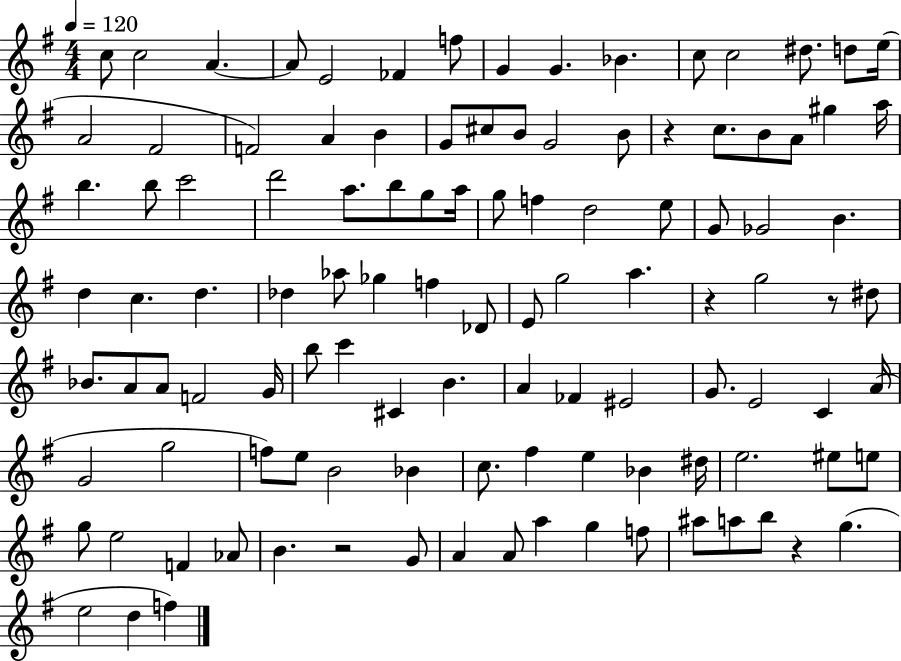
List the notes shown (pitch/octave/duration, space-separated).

C5/e C5/h A4/q. A4/e E4/h Fb4/q F5/e G4/q G4/q. Bb4/q. C5/e C5/h D#5/e. D5/e E5/s A4/h F#4/h F4/h A4/q B4/q G4/e C#5/e B4/e G4/h B4/e R/q C5/e. B4/e A4/e G#5/q A5/s B5/q. B5/e C6/h D6/h A5/e. B5/e G5/e A5/s G5/e F5/q D5/h E5/e G4/e Gb4/h B4/q. D5/q C5/q. D5/q. Db5/q Ab5/e Gb5/q F5/q Db4/e E4/e G5/h A5/q. R/q G5/h R/e D#5/e Bb4/e. A4/e A4/e F4/h G4/s B5/e C6/q C#4/q B4/q. A4/q Fb4/q E#4/h G4/e. E4/h C4/q A4/s G4/h G5/h F5/e E5/e B4/h Bb4/q C5/e. F#5/q E5/q Bb4/q D#5/s E5/h. E#5/e E5/e G5/e E5/h F4/q Ab4/e B4/q. R/h G4/e A4/q A4/e A5/q G5/q F5/e A#5/e A5/e B5/e R/q G5/q. E5/h D5/q F5/q